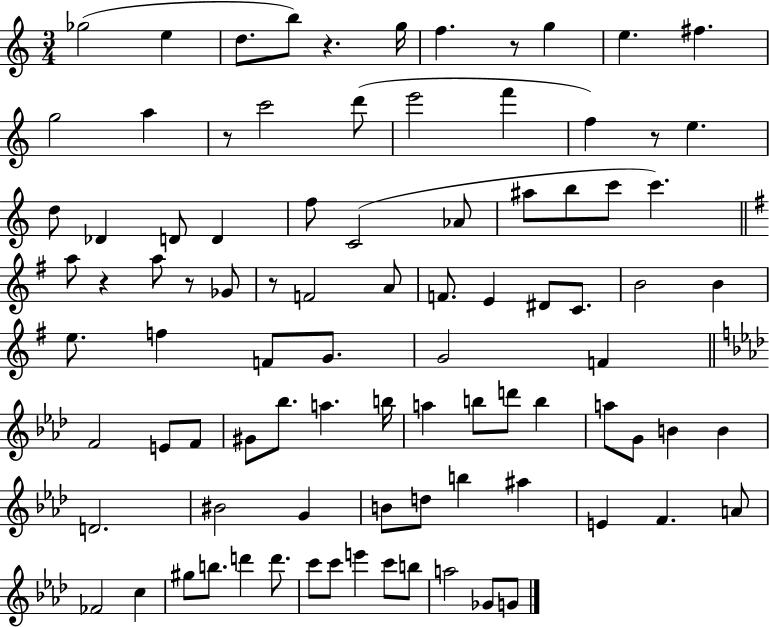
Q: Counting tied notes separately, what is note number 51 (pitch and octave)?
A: A5